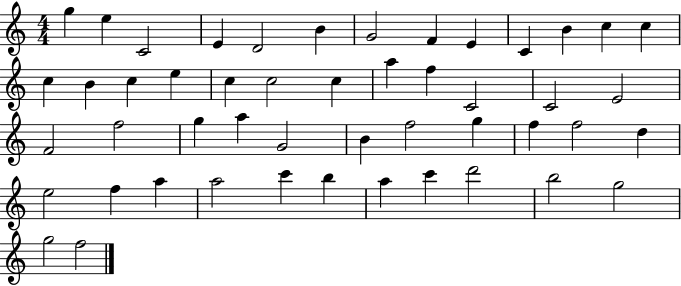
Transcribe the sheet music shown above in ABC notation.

X:1
T:
M:4/4
L:1/8
K:C
g2 e2 C4 | E2 D4 B2 | G4 F2 E2 | C2 B2 c2 c2 |
c2 B2 c2 e2 | c2 c4 c2 | a2 f2 C4 | C4 E4 |
F4 f4 | g2 a2 G4 | B2 f4 g2 | f2 f4 d2 |
e4 f2 a2 | a4 c'2 b2 | a2 c'2 d'4 | b4 g4 |
g4 f4 |]